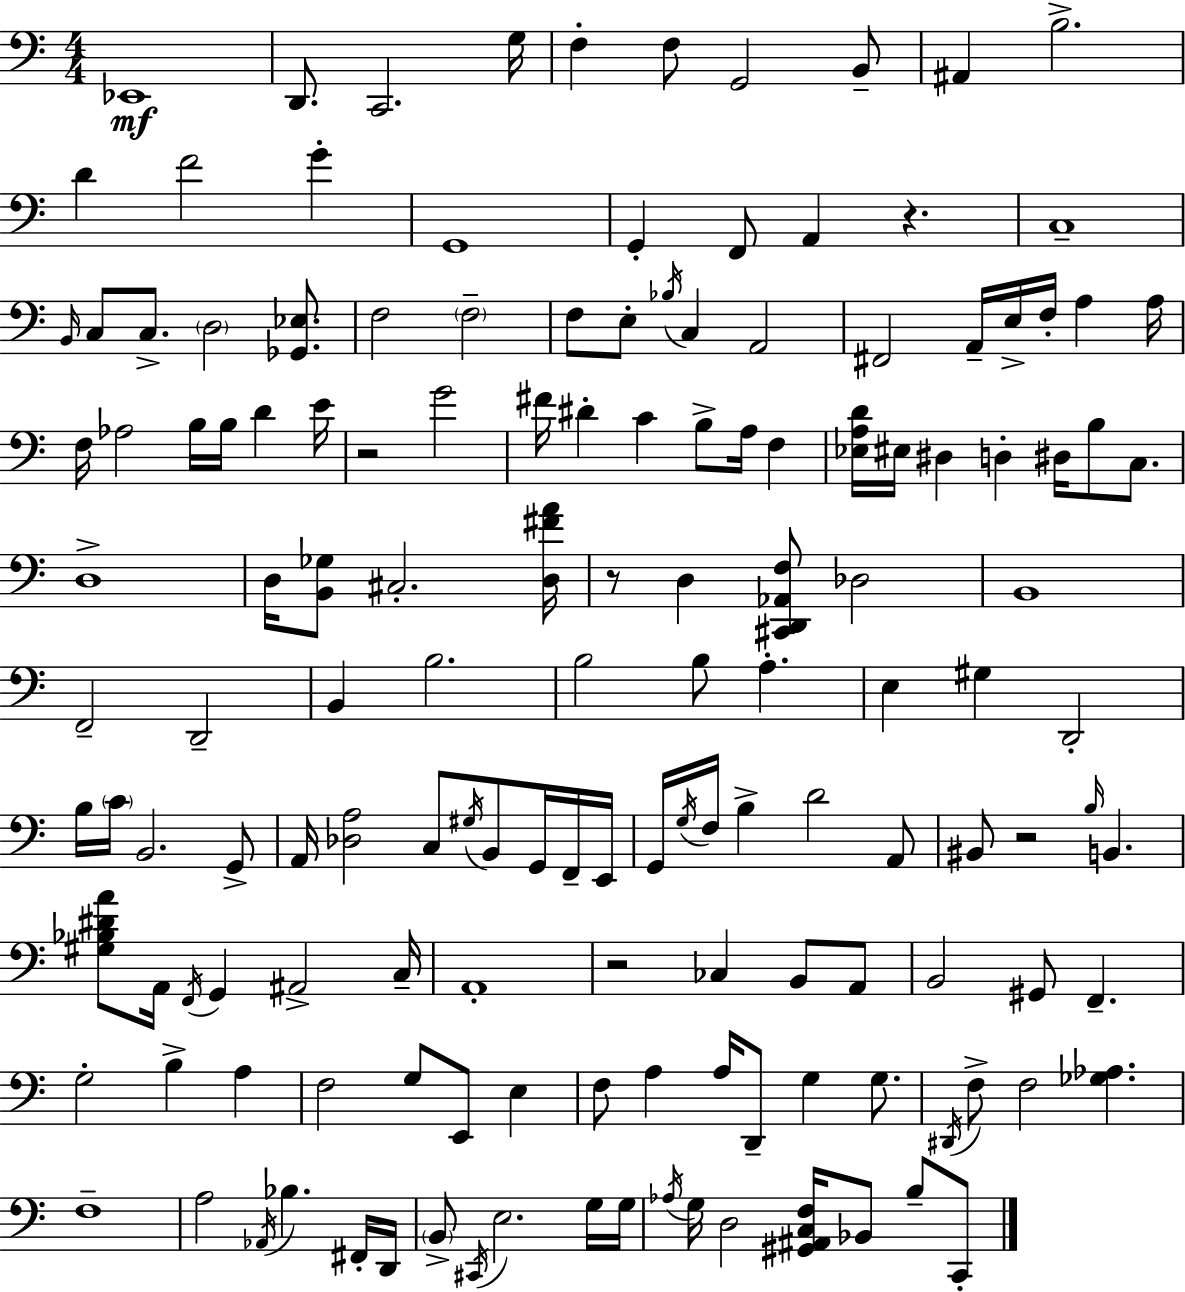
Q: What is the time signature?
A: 4/4